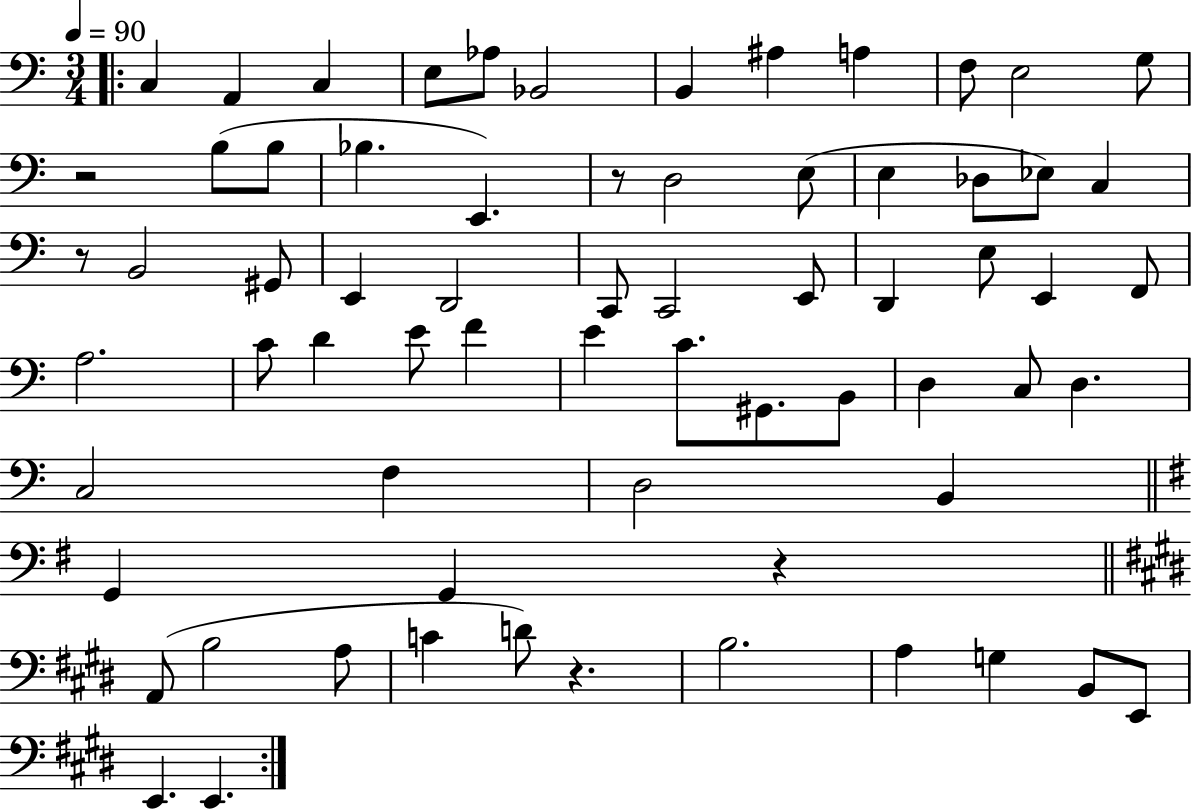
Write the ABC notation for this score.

X:1
T:
M:3/4
L:1/8
Q:1/4=90
K:C clef=bass
|: C,2 A,,2 C,2 | E, _A, _B,,4 | B,,2 ^A,2 =A,2 | F, E,4 G, |
z4 (B, B, | _B,3 E,,3) | z D,4 (E, | E,2 _D, _E,) C,2 |
z B,,4 ^G,, | E,,2 D,,4 | C,, C,,4 E,, | D,,2 E, E,,2 F,, |
A,6 | C D2 E F2 | E2 C3/2 ^G,,3/2 B,, | D,2 C, D,3 |
C,4 F,2 | D,4 B,,2 ||
K:Em clef=bass
G,,2 G,,2 z2 ||
K:E clef=bass
(A,, B,4 A, | =C2 =D) z3 | B,6 | A,2 =G,2 B,, E,, |
E,,3 E,,3 :|